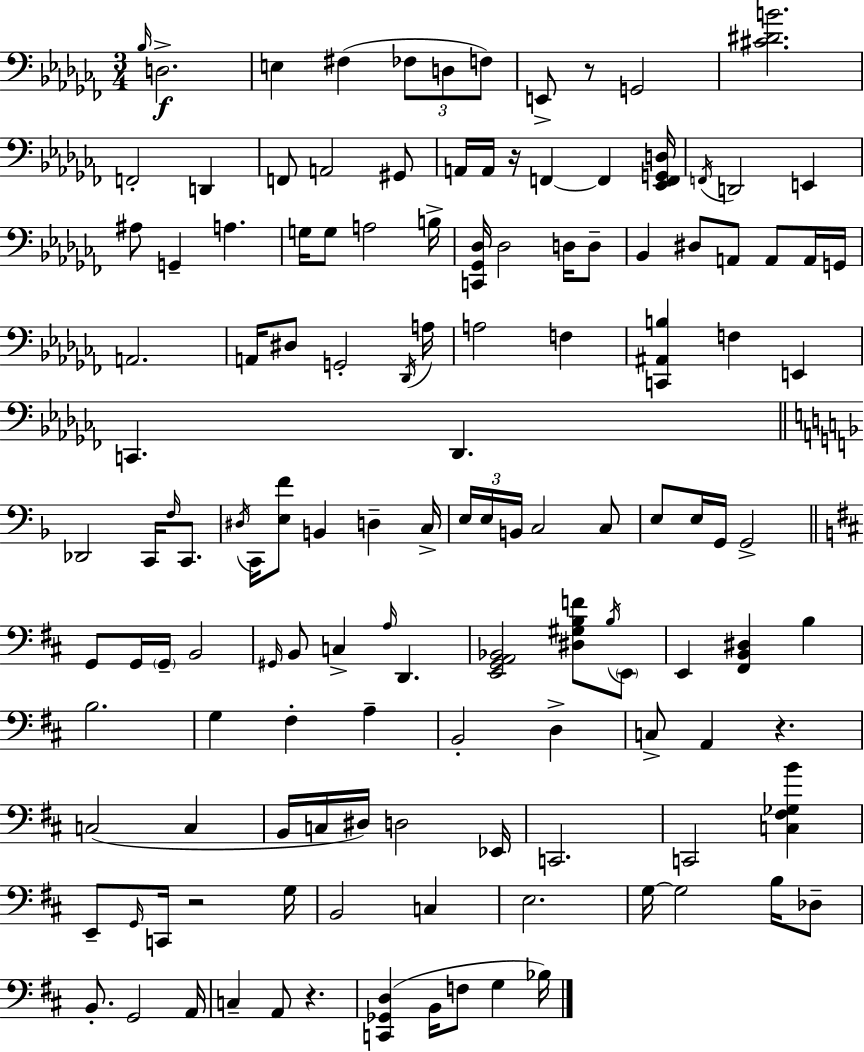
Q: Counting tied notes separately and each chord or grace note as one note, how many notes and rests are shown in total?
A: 132